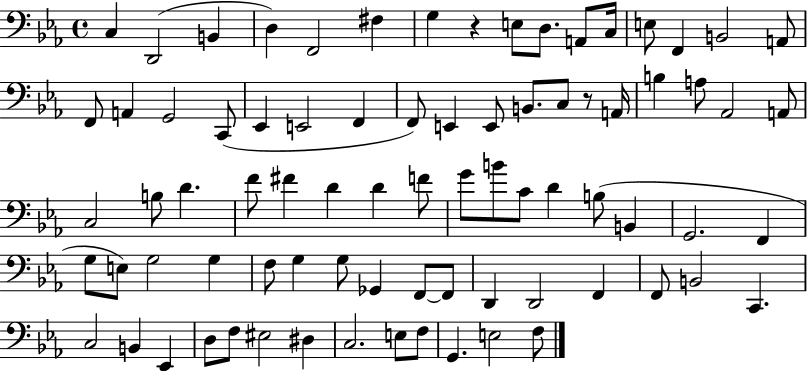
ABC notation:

X:1
T:
M:C
L:1/8
K:Eb clef=bass
C,2 (D,,4 =B,,2 | D,2) F,,4 ^F,2 | G,2 z2 =E, D,3/2 =A,, C,/2 | =E, F,,2 =B,,4 =A,, |
F,, =A,,2 G,,4 (C,, | E,,2 =E,,4 F,,2 | F,,) =E,,2 =E,, =B,,3/2 C, z =A,,/2 | =B,2 =A, _A,,4 =A,, |
C,4 =B, D3 | F ^F2 D2 D2 =F | G =B C D2 (=B, =B,,2 | G,,6 F,,2 |
G, =E,) G,4 G,2 | F, G,2 G, _G,,2 F,,- F,, | D,,2 D,,4 F,,2 | F,, =B,,4 C,,3 |
C,4 =B,,2 E,,2 | D, F, ^E,4 ^D,2 | C,6 =E, F, | G,,3 =E,4 F, |]